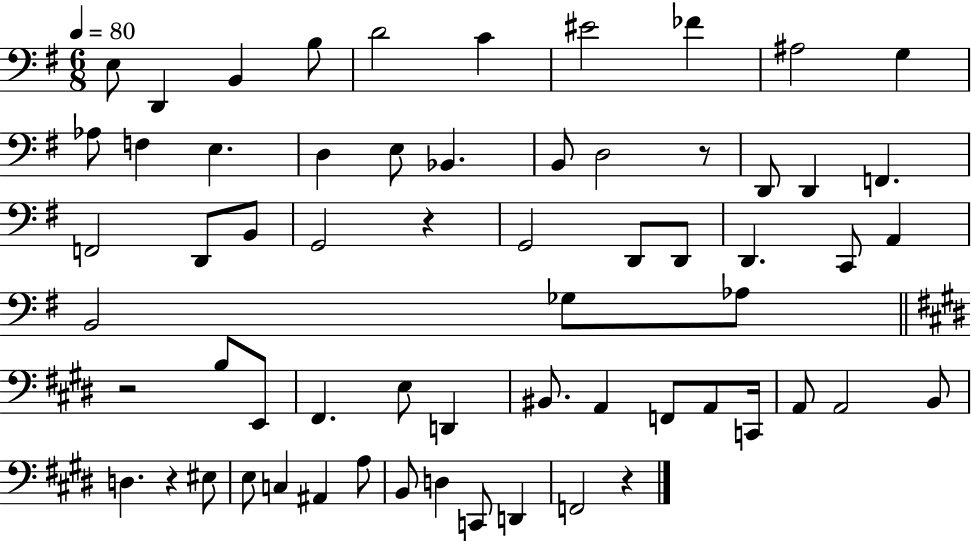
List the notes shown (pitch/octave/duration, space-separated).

E3/e D2/q B2/q B3/e D4/h C4/q E#4/h Fb4/q A#3/h G3/q Ab3/e F3/q E3/q. D3/q E3/e Bb2/q. B2/e D3/h R/e D2/e D2/q F2/q. F2/h D2/e B2/e G2/h R/q G2/h D2/e D2/e D2/q. C2/e A2/q B2/h Gb3/e Ab3/e R/h B3/e E2/e F#2/q. E3/e D2/q B#2/e. A2/q F2/e A2/e C2/s A2/e A2/h B2/e D3/q. R/q E#3/e E3/e C3/q A#2/q A3/e B2/e D3/q C2/e D2/q F2/h R/q